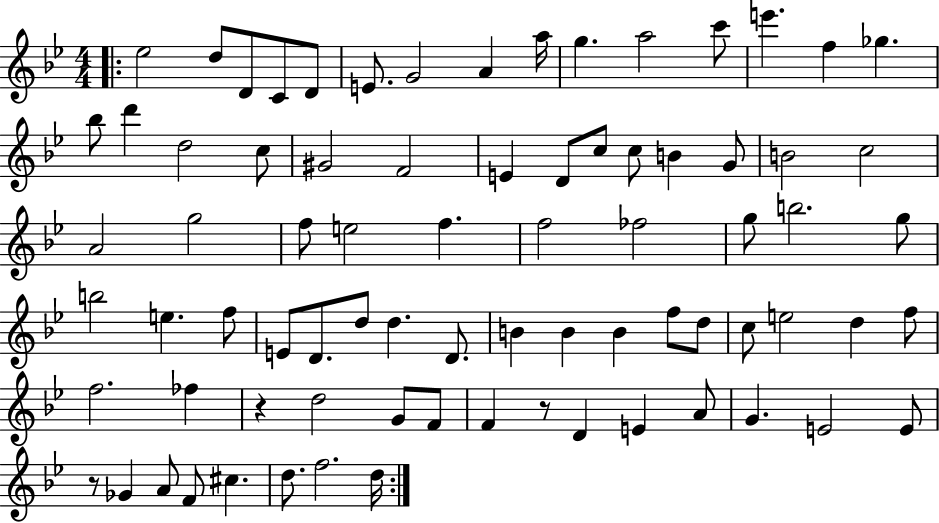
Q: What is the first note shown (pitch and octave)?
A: Eb5